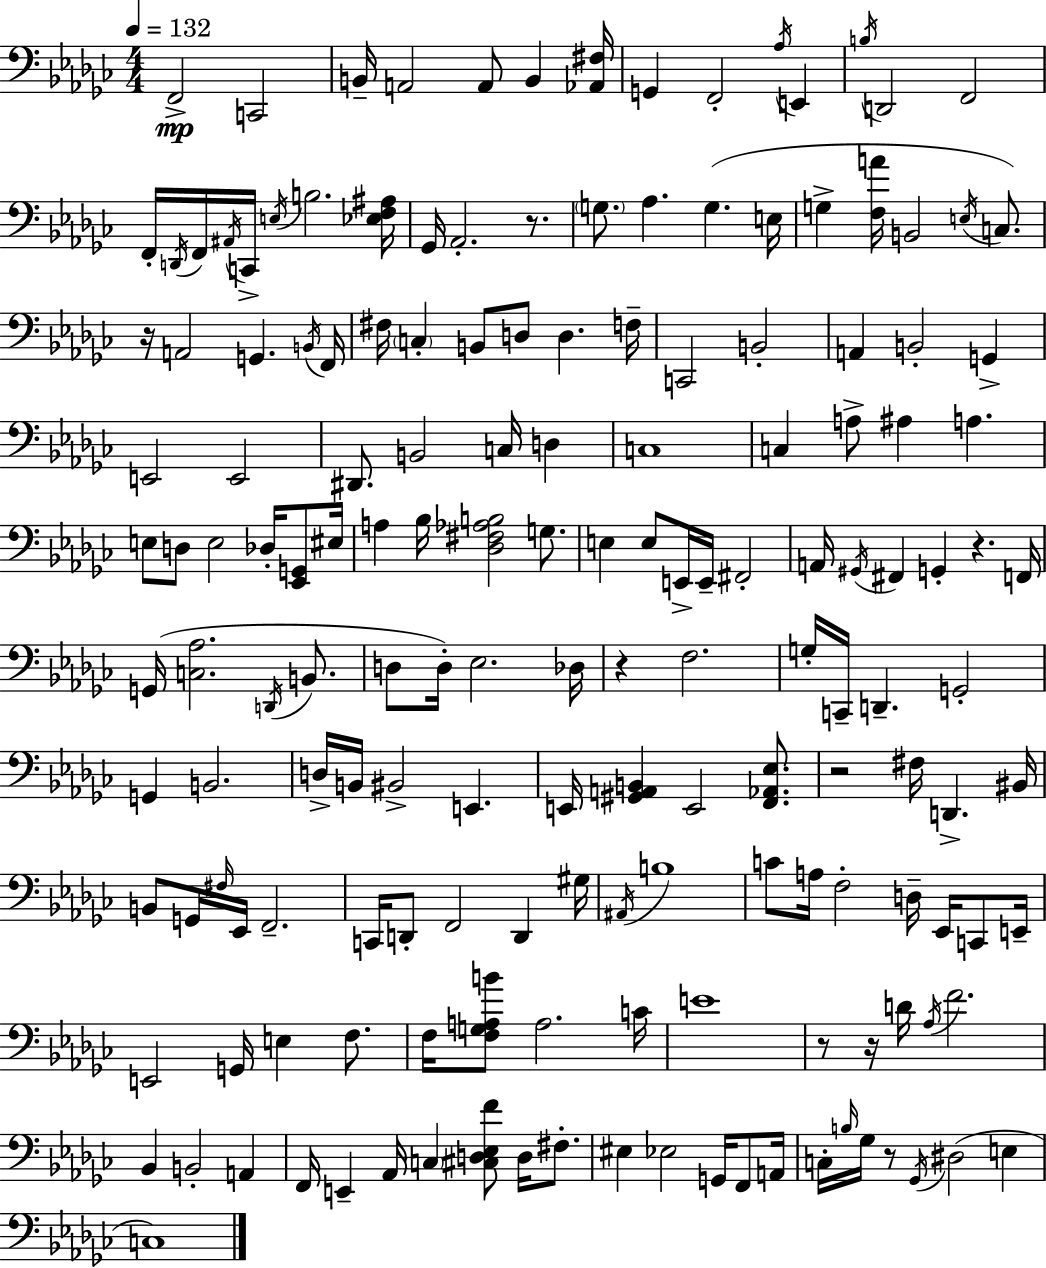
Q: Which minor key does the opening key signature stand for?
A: Eb minor